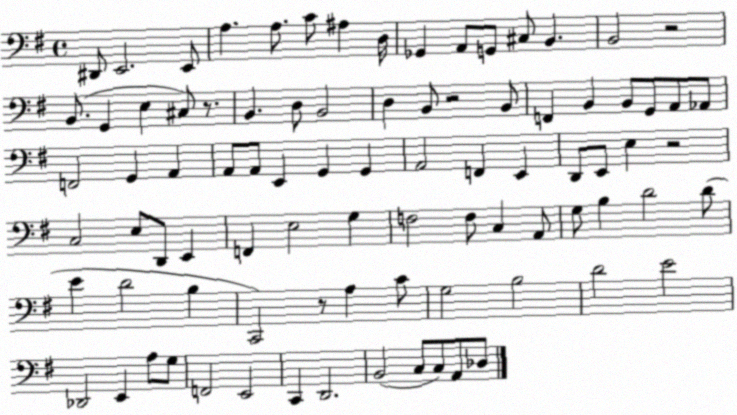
X:1
T:
M:C
L:1/8
K:G clef=bass
^D,, E,,6 E,, | A,3 A,3/2 C ^A,2 D,/2 | _G,,2 A,, =G,, ^C, B,,3 | B,,4 z4 |
(B,,3/2 G,,2 E,2 ^C,) z3/2 | B,,3 D, B,,4 | D,2 B,, z4 B,, | =F,,2 B,,2 B,, G,, A,, _A,, |
=F,,4 G,,2 A,,2 | A,, A,, E,,2 G,,2 G,,2 | A,,4 =F,,2 E,,2 | D,, E,, E,2 z4 |
C,4 E, D,, E,,2 | =F,,2 E,4 G,2 | =F,4 =F, C,2 A,, | G, B,2 D4 (D |
E2 D4 B,2 | C,,4) z A,2 C | G,4 B,4 | D4 E4 |
_D,,4 E,,2 A, G, | =F,,4 E,,4 | C,,2 D,,6 | (B,,4 C, C,) A,, _D, |]